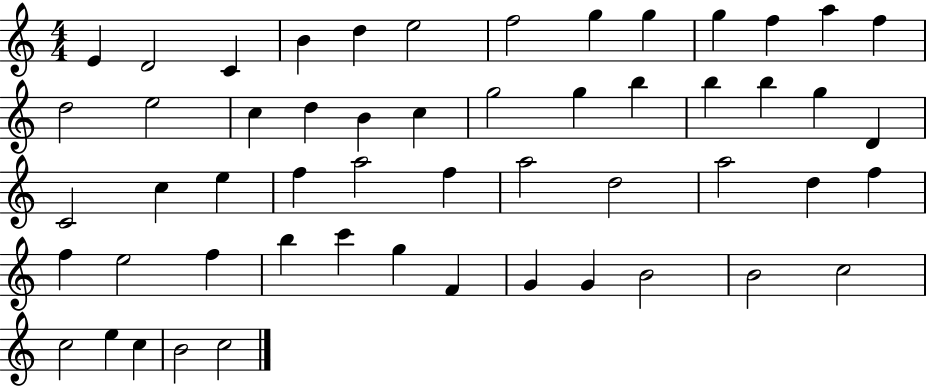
X:1
T:
M:4/4
L:1/8
K:C
E2 D4 C2 | B2 d2 e4 | f4 g2 g2 | g2 f2 a2 f2 |
d4 e4 | c2 d2 B2 c2 | g4 g2 b2 | b2 b2 g2 D2 |
C4 c2 e2 | f2 a4 f2 | a4 d4 | a4 d2 f2 |
f2 e4 f2 | b2 c'2 g2 F2 | G2 G2 B4 | B4 c4 |
c4 e2 c2 | B4 c4 |]